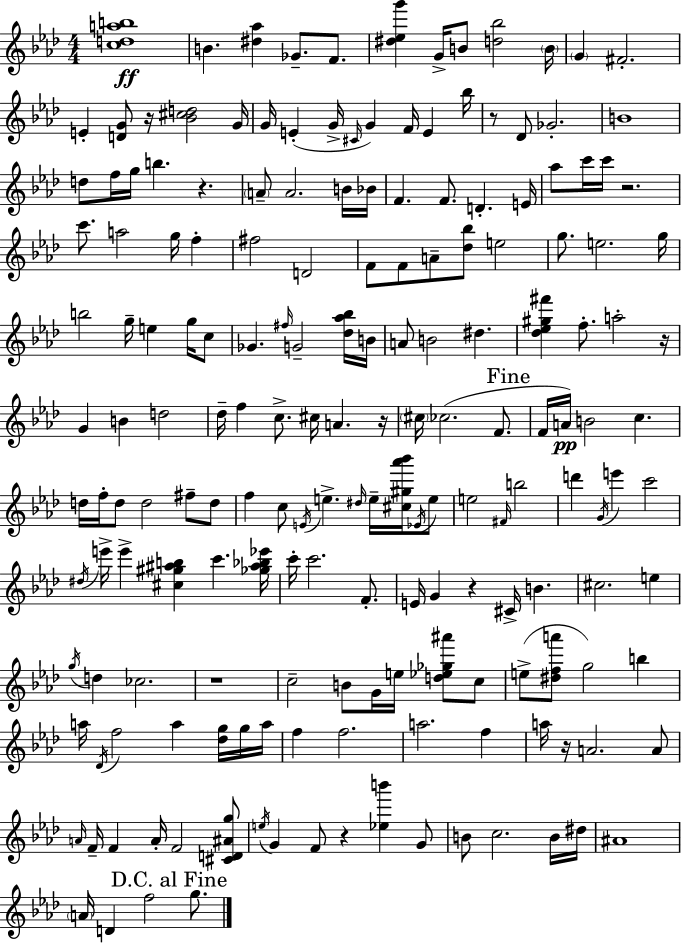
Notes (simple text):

[C5,D5,A5,B5]/w B4/q. [D#5,Ab5]/q Gb4/e. F4/e. [D#5,Eb5,G6]/q G4/s B4/e [D5,Bb5]/h B4/s G4/q F#4/h. E4/q [D4,G4]/e R/s [Bb4,C#5,D5]/h G4/s G4/s E4/q G4/s {C#4/s} G4/q F4/s E4/q Bb5/s R/e Db4/e Gb4/h. B4/w D5/e F5/s G5/s B5/q. R/q. A4/e A4/h. B4/s Bb4/s F4/q. F4/e. D4/q. E4/s Ab5/e C6/s C6/s R/h. C6/e. A5/h G5/s F5/q F#5/h D4/h F4/e F4/e A4/e [Db5,Bb5]/e E5/h G5/e. E5/h. G5/s B5/h G5/s E5/q G5/s C5/e Gb4/q. {F#5/s} G4/h [Db5,Ab5,Bb5]/s B4/s A4/e B4/h D#5/q. [Db5,Eb5,G#5,F#6]/q F5/e. A5/h R/s G4/q B4/q D5/h Db5/s F5/q C5/e. C#5/s A4/q. R/s C#5/s Cb5/h. F4/e. F4/s A4/s B4/h C5/q. D5/s F5/s D5/e D5/h F#5/e D5/e F5/q C5/e {E4/s} E5/q. {D#5/s} E5/s [C#5,G#5,Ab6,Bb6]/s {Eb4/s} E5/e E5/h {F#4/s} B5/h D6/q {G4/s} E6/q C6/h {D#5/s} E6/s E6/q [C#5,G#5,A#5,B5]/q C6/q. [Gb5,A#5,Bb5,Eb6]/s C6/s C6/h. F4/e. E4/s G4/q R/q C#4/s B4/q. C#5/h. E5/q {G5/s} D5/q Cb5/h. R/w C5/h B4/e G4/s E5/s [D5,Eb5,Gb5,A#6]/e C5/e E5/e [D#5,F5,A6]/e G5/h B5/q A5/s {Db4/s} F5/h A5/q [Db5,G5]/s G5/s A5/s F5/q F5/h. A5/h. F5/q A5/s R/s A4/h. A4/e {A4/s} F4/s F4/q A4/s F4/h [C#4,D4,A#4,G5]/e {E5/s} G4/q F4/e R/q [Eb5,B6]/q G4/e B4/e C5/h. B4/s D#5/s A#4/w A4/s D4/q F5/h G5/e.